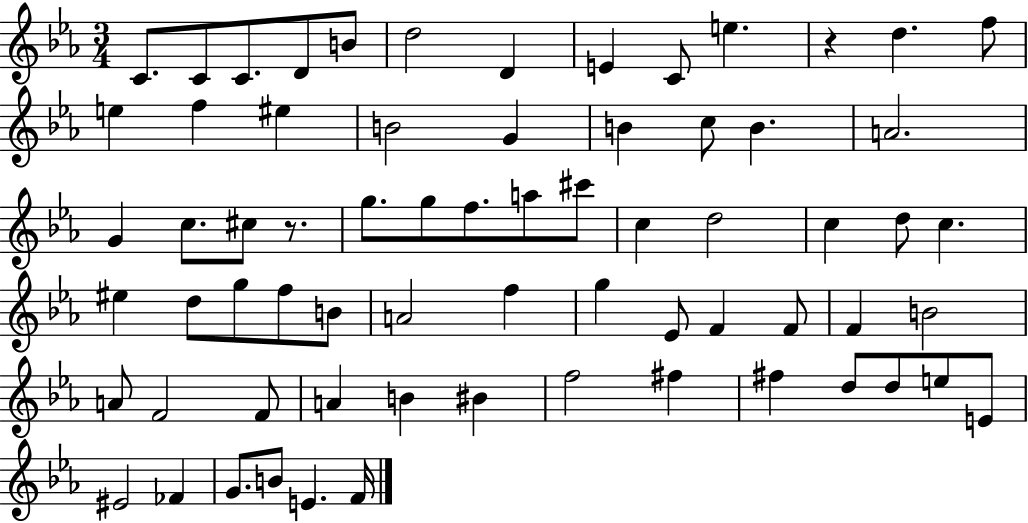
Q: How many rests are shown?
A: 2